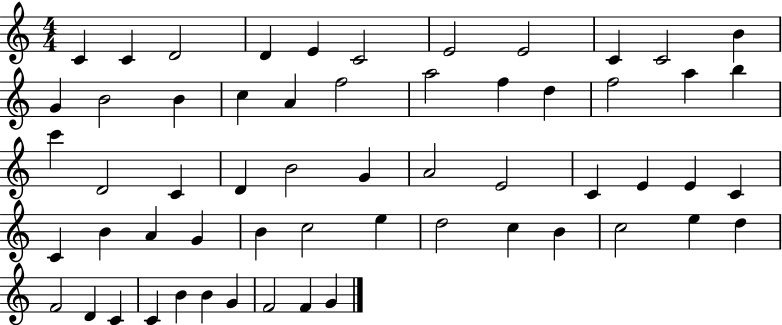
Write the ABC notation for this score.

X:1
T:
M:4/4
L:1/8
K:C
C2 C2 D4 | D2 E2 C4 | E4 E4 | C2 C4 B2 |
G2 B4 B2 | c2 A2 f4 | a4 f2 d2 | f4 a2 b2 |
c'2 D4 C2 | D2 B4 G2 | A4 E4 | C2 E2 E2 C2 |
C2 B2 A2 G2 | B2 c4 e2 | d4 c2 B2 | c4 e2 d2 |
F4 D2 C2 | C2 B2 B2 G2 | F4 F2 G2 |]